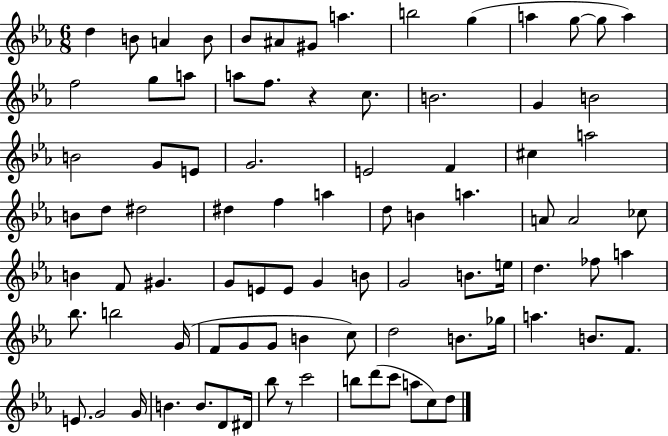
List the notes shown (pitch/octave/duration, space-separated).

D5/q B4/e A4/q B4/e Bb4/e A#4/e G#4/e A5/q. B5/h G5/q A5/q G5/e G5/e A5/q F5/h G5/e A5/e A5/e F5/e. R/q C5/e. B4/h. G4/q B4/h B4/h G4/e E4/e G4/h. E4/h F4/q C#5/q A5/h B4/e D5/e D#5/h D#5/q F5/q A5/q D5/e B4/q A5/q. A4/e A4/h Cb5/e B4/q F4/e G#4/q. G4/e E4/e E4/e G4/q B4/e G4/h B4/e. E5/s D5/q. Fb5/e A5/q Bb5/e. B5/h G4/s F4/e G4/e G4/e B4/q C5/e D5/h B4/e. Gb5/s A5/q. B4/e. F4/e. E4/e. G4/h G4/s B4/q. B4/e. D4/e D#4/s Bb5/e R/e C6/h B5/e D6/e C6/e A5/e C5/e D5/e